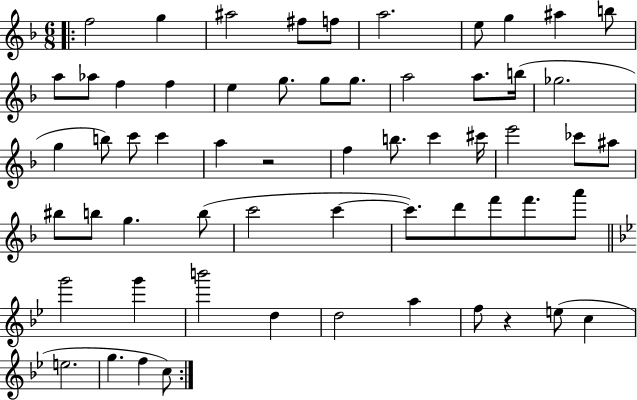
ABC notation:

X:1
T:
M:6/8
L:1/8
K:F
|: f4 g2 | ^a4 ^f =f | a6 | e g2 ^a2 =b |
a _a f2 f2 | e2 g3/2 g g3/2 | a4 a3/2 (=b/2 | _g6 |
g2 =b) c' c'2 | a2 z4 | f2 =b3/2 c'2 ^c'/2 | e'4 _c' ^a |
^b =b g3 (=b | c'4 c'2- | c'3/2) d' f' f'3/2 a' ||
K:Gm
g'4 g'2 | =b'4 d2 | d4 a2 | f z2 (=e c2 |
=e6 | g3 f2 c) :|